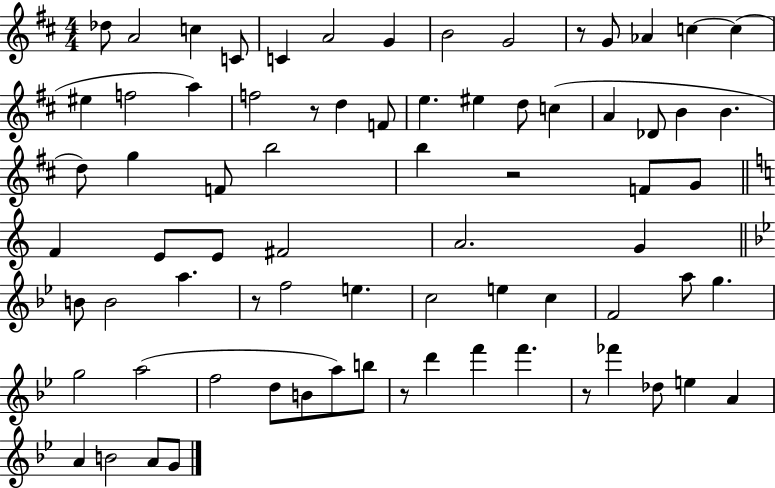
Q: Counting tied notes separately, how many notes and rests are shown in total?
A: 75